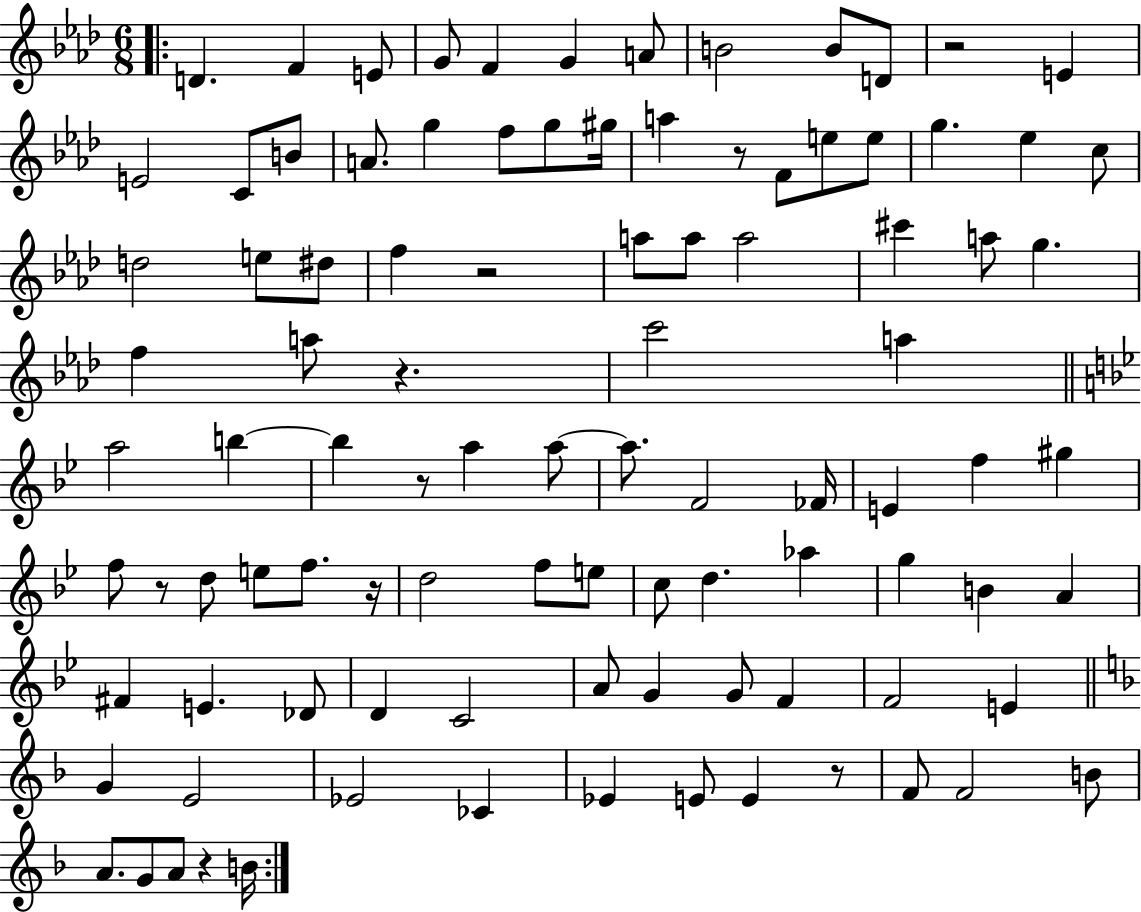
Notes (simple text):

D4/q. F4/q E4/e G4/e F4/q G4/q A4/e B4/h B4/e D4/e R/h E4/q E4/h C4/e B4/e A4/e. G5/q F5/e G5/e G#5/s A5/q R/e F4/e E5/e E5/e G5/q. Eb5/q C5/e D5/h E5/e D#5/e F5/q R/h A5/e A5/e A5/h C#6/q A5/e G5/q. F5/q A5/e R/q. C6/h A5/q A5/h B5/q B5/q R/e A5/q A5/e A5/e. F4/h Fb4/s E4/q F5/q G#5/q F5/e R/e D5/e E5/e F5/e. R/s D5/h F5/e E5/e C5/e D5/q. Ab5/q G5/q B4/q A4/q F#4/q E4/q. Db4/e D4/q C4/h A4/e G4/q G4/e F4/q F4/h E4/q G4/q E4/h Eb4/h Cb4/q Eb4/q E4/e E4/q R/e F4/e F4/h B4/e A4/e. G4/e A4/e R/q B4/s